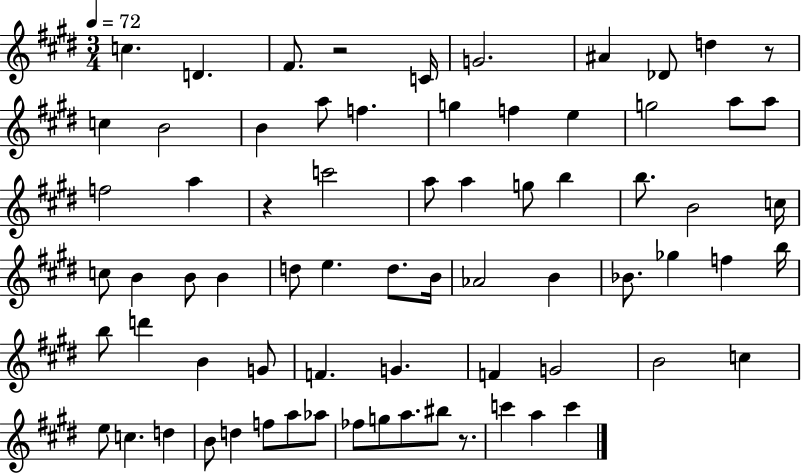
{
  \clef treble
  \numericTimeSignature
  \time 3/4
  \key e \major
  \tempo 4 = 72
  c''4. d'4. | fis'8. r2 c'16 | g'2. | ais'4 des'8 d''4 r8 | \break c''4 b'2 | b'4 a''8 f''4. | g''4 f''4 e''4 | g''2 a''8 a''8 | \break f''2 a''4 | r4 c'''2 | a''8 a''4 g''8 b''4 | b''8. b'2 c''16 | \break c''8 b'4 b'8 b'4 | d''8 e''4. d''8. b'16 | aes'2 b'4 | bes'8. ges''4 f''4 b''16 | \break b''8 d'''4 b'4 g'8 | f'4. g'4. | f'4 g'2 | b'2 c''4 | \break e''8 c''4. d''4 | b'8 d''4 f''8 a''8 aes''8 | fes''8 g''8 a''8. bis''8 r8. | c'''4 a''4 c'''4 | \break \bar "|."
}